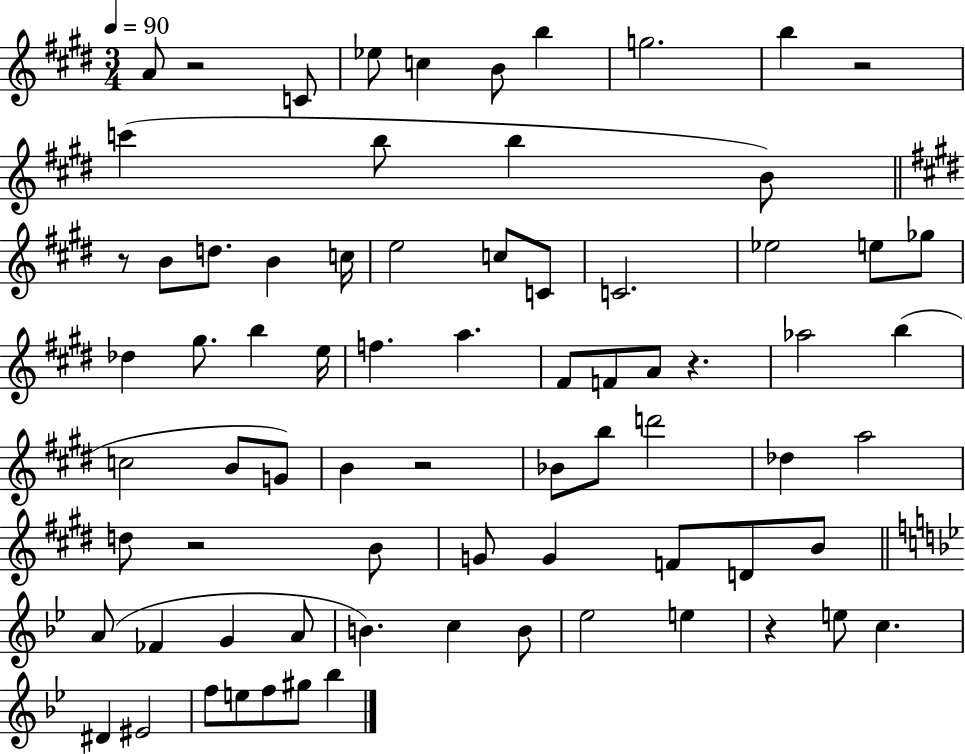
{
  \clef treble
  \numericTimeSignature
  \time 3/4
  \key e \major
  \tempo 4 = 90
  a'8 r2 c'8 | ees''8 c''4 b'8 b''4 | g''2. | b''4 r2 | \break c'''4( b''8 b''4 b'8) | \bar "||" \break \key e \major r8 b'8 d''8. b'4 c''16 | e''2 c''8 c'8 | c'2. | ees''2 e''8 ges''8 | \break des''4 gis''8. b''4 e''16 | f''4. a''4. | fis'8 f'8 a'8 r4. | aes''2 b''4( | \break c''2 b'8 g'8) | b'4 r2 | bes'8 b''8 d'''2 | des''4 a''2 | \break d''8 r2 b'8 | g'8 g'4 f'8 d'8 b'8 | \bar "||" \break \key g \minor a'8( fes'4 g'4 a'8 | b'4.) c''4 b'8 | ees''2 e''4 | r4 e''8 c''4. | \break dis'4 eis'2 | f''8 e''8 f''8 gis''8 bes''4 | \bar "|."
}